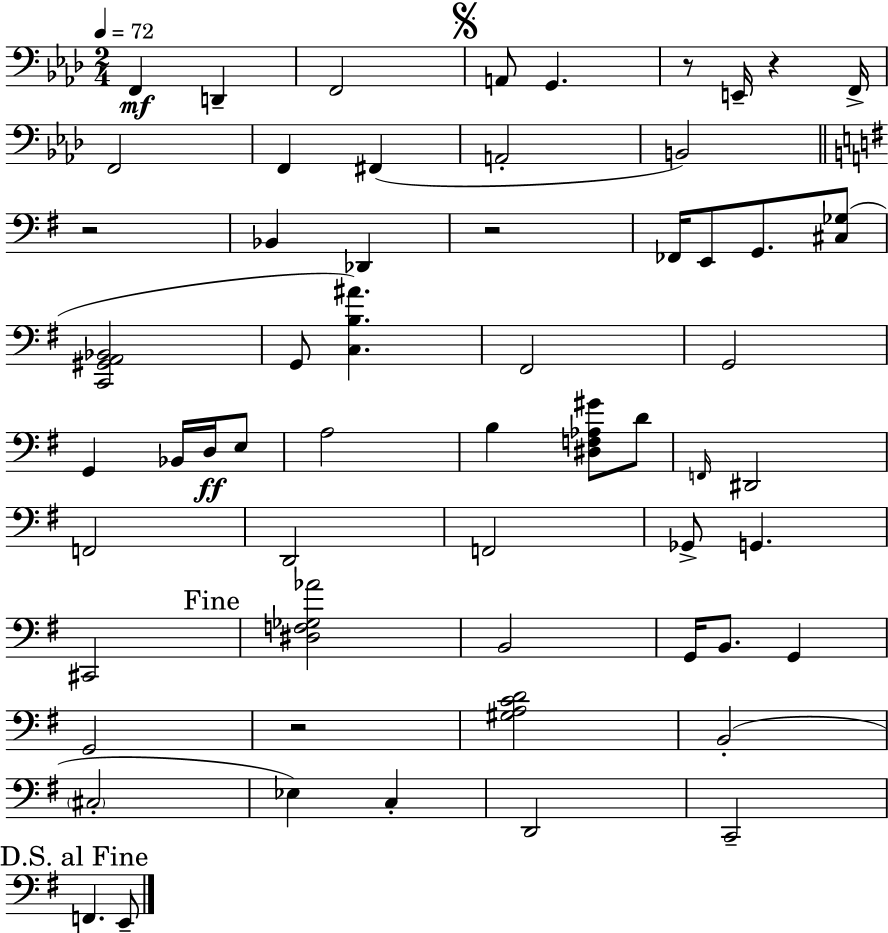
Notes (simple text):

F2/q D2/q F2/h A2/e G2/q. R/e E2/s R/q F2/s F2/h F2/q F#2/q A2/h B2/h R/h Bb2/q Db2/q R/h Fb2/s E2/e G2/e. [C#3,Gb3]/e [C2,G#2,A2,Bb2]/h G2/e [C3,B3,A#4]/q. F#2/h G2/h G2/q Bb2/s D3/s E3/e A3/h B3/q [D#3,F3,Ab3,G#4]/e D4/e {F2/s} D#2/h F2/h D2/h F2/h Gb2/e G2/q. C#2/h [D#3,F3,Gb3,Ab4]/h B2/h G2/s B2/e. G2/q G2/h R/h [G#3,A3,C4,D4]/h B2/h C#3/h Eb3/q C3/q D2/h C2/h F2/q. E2/e